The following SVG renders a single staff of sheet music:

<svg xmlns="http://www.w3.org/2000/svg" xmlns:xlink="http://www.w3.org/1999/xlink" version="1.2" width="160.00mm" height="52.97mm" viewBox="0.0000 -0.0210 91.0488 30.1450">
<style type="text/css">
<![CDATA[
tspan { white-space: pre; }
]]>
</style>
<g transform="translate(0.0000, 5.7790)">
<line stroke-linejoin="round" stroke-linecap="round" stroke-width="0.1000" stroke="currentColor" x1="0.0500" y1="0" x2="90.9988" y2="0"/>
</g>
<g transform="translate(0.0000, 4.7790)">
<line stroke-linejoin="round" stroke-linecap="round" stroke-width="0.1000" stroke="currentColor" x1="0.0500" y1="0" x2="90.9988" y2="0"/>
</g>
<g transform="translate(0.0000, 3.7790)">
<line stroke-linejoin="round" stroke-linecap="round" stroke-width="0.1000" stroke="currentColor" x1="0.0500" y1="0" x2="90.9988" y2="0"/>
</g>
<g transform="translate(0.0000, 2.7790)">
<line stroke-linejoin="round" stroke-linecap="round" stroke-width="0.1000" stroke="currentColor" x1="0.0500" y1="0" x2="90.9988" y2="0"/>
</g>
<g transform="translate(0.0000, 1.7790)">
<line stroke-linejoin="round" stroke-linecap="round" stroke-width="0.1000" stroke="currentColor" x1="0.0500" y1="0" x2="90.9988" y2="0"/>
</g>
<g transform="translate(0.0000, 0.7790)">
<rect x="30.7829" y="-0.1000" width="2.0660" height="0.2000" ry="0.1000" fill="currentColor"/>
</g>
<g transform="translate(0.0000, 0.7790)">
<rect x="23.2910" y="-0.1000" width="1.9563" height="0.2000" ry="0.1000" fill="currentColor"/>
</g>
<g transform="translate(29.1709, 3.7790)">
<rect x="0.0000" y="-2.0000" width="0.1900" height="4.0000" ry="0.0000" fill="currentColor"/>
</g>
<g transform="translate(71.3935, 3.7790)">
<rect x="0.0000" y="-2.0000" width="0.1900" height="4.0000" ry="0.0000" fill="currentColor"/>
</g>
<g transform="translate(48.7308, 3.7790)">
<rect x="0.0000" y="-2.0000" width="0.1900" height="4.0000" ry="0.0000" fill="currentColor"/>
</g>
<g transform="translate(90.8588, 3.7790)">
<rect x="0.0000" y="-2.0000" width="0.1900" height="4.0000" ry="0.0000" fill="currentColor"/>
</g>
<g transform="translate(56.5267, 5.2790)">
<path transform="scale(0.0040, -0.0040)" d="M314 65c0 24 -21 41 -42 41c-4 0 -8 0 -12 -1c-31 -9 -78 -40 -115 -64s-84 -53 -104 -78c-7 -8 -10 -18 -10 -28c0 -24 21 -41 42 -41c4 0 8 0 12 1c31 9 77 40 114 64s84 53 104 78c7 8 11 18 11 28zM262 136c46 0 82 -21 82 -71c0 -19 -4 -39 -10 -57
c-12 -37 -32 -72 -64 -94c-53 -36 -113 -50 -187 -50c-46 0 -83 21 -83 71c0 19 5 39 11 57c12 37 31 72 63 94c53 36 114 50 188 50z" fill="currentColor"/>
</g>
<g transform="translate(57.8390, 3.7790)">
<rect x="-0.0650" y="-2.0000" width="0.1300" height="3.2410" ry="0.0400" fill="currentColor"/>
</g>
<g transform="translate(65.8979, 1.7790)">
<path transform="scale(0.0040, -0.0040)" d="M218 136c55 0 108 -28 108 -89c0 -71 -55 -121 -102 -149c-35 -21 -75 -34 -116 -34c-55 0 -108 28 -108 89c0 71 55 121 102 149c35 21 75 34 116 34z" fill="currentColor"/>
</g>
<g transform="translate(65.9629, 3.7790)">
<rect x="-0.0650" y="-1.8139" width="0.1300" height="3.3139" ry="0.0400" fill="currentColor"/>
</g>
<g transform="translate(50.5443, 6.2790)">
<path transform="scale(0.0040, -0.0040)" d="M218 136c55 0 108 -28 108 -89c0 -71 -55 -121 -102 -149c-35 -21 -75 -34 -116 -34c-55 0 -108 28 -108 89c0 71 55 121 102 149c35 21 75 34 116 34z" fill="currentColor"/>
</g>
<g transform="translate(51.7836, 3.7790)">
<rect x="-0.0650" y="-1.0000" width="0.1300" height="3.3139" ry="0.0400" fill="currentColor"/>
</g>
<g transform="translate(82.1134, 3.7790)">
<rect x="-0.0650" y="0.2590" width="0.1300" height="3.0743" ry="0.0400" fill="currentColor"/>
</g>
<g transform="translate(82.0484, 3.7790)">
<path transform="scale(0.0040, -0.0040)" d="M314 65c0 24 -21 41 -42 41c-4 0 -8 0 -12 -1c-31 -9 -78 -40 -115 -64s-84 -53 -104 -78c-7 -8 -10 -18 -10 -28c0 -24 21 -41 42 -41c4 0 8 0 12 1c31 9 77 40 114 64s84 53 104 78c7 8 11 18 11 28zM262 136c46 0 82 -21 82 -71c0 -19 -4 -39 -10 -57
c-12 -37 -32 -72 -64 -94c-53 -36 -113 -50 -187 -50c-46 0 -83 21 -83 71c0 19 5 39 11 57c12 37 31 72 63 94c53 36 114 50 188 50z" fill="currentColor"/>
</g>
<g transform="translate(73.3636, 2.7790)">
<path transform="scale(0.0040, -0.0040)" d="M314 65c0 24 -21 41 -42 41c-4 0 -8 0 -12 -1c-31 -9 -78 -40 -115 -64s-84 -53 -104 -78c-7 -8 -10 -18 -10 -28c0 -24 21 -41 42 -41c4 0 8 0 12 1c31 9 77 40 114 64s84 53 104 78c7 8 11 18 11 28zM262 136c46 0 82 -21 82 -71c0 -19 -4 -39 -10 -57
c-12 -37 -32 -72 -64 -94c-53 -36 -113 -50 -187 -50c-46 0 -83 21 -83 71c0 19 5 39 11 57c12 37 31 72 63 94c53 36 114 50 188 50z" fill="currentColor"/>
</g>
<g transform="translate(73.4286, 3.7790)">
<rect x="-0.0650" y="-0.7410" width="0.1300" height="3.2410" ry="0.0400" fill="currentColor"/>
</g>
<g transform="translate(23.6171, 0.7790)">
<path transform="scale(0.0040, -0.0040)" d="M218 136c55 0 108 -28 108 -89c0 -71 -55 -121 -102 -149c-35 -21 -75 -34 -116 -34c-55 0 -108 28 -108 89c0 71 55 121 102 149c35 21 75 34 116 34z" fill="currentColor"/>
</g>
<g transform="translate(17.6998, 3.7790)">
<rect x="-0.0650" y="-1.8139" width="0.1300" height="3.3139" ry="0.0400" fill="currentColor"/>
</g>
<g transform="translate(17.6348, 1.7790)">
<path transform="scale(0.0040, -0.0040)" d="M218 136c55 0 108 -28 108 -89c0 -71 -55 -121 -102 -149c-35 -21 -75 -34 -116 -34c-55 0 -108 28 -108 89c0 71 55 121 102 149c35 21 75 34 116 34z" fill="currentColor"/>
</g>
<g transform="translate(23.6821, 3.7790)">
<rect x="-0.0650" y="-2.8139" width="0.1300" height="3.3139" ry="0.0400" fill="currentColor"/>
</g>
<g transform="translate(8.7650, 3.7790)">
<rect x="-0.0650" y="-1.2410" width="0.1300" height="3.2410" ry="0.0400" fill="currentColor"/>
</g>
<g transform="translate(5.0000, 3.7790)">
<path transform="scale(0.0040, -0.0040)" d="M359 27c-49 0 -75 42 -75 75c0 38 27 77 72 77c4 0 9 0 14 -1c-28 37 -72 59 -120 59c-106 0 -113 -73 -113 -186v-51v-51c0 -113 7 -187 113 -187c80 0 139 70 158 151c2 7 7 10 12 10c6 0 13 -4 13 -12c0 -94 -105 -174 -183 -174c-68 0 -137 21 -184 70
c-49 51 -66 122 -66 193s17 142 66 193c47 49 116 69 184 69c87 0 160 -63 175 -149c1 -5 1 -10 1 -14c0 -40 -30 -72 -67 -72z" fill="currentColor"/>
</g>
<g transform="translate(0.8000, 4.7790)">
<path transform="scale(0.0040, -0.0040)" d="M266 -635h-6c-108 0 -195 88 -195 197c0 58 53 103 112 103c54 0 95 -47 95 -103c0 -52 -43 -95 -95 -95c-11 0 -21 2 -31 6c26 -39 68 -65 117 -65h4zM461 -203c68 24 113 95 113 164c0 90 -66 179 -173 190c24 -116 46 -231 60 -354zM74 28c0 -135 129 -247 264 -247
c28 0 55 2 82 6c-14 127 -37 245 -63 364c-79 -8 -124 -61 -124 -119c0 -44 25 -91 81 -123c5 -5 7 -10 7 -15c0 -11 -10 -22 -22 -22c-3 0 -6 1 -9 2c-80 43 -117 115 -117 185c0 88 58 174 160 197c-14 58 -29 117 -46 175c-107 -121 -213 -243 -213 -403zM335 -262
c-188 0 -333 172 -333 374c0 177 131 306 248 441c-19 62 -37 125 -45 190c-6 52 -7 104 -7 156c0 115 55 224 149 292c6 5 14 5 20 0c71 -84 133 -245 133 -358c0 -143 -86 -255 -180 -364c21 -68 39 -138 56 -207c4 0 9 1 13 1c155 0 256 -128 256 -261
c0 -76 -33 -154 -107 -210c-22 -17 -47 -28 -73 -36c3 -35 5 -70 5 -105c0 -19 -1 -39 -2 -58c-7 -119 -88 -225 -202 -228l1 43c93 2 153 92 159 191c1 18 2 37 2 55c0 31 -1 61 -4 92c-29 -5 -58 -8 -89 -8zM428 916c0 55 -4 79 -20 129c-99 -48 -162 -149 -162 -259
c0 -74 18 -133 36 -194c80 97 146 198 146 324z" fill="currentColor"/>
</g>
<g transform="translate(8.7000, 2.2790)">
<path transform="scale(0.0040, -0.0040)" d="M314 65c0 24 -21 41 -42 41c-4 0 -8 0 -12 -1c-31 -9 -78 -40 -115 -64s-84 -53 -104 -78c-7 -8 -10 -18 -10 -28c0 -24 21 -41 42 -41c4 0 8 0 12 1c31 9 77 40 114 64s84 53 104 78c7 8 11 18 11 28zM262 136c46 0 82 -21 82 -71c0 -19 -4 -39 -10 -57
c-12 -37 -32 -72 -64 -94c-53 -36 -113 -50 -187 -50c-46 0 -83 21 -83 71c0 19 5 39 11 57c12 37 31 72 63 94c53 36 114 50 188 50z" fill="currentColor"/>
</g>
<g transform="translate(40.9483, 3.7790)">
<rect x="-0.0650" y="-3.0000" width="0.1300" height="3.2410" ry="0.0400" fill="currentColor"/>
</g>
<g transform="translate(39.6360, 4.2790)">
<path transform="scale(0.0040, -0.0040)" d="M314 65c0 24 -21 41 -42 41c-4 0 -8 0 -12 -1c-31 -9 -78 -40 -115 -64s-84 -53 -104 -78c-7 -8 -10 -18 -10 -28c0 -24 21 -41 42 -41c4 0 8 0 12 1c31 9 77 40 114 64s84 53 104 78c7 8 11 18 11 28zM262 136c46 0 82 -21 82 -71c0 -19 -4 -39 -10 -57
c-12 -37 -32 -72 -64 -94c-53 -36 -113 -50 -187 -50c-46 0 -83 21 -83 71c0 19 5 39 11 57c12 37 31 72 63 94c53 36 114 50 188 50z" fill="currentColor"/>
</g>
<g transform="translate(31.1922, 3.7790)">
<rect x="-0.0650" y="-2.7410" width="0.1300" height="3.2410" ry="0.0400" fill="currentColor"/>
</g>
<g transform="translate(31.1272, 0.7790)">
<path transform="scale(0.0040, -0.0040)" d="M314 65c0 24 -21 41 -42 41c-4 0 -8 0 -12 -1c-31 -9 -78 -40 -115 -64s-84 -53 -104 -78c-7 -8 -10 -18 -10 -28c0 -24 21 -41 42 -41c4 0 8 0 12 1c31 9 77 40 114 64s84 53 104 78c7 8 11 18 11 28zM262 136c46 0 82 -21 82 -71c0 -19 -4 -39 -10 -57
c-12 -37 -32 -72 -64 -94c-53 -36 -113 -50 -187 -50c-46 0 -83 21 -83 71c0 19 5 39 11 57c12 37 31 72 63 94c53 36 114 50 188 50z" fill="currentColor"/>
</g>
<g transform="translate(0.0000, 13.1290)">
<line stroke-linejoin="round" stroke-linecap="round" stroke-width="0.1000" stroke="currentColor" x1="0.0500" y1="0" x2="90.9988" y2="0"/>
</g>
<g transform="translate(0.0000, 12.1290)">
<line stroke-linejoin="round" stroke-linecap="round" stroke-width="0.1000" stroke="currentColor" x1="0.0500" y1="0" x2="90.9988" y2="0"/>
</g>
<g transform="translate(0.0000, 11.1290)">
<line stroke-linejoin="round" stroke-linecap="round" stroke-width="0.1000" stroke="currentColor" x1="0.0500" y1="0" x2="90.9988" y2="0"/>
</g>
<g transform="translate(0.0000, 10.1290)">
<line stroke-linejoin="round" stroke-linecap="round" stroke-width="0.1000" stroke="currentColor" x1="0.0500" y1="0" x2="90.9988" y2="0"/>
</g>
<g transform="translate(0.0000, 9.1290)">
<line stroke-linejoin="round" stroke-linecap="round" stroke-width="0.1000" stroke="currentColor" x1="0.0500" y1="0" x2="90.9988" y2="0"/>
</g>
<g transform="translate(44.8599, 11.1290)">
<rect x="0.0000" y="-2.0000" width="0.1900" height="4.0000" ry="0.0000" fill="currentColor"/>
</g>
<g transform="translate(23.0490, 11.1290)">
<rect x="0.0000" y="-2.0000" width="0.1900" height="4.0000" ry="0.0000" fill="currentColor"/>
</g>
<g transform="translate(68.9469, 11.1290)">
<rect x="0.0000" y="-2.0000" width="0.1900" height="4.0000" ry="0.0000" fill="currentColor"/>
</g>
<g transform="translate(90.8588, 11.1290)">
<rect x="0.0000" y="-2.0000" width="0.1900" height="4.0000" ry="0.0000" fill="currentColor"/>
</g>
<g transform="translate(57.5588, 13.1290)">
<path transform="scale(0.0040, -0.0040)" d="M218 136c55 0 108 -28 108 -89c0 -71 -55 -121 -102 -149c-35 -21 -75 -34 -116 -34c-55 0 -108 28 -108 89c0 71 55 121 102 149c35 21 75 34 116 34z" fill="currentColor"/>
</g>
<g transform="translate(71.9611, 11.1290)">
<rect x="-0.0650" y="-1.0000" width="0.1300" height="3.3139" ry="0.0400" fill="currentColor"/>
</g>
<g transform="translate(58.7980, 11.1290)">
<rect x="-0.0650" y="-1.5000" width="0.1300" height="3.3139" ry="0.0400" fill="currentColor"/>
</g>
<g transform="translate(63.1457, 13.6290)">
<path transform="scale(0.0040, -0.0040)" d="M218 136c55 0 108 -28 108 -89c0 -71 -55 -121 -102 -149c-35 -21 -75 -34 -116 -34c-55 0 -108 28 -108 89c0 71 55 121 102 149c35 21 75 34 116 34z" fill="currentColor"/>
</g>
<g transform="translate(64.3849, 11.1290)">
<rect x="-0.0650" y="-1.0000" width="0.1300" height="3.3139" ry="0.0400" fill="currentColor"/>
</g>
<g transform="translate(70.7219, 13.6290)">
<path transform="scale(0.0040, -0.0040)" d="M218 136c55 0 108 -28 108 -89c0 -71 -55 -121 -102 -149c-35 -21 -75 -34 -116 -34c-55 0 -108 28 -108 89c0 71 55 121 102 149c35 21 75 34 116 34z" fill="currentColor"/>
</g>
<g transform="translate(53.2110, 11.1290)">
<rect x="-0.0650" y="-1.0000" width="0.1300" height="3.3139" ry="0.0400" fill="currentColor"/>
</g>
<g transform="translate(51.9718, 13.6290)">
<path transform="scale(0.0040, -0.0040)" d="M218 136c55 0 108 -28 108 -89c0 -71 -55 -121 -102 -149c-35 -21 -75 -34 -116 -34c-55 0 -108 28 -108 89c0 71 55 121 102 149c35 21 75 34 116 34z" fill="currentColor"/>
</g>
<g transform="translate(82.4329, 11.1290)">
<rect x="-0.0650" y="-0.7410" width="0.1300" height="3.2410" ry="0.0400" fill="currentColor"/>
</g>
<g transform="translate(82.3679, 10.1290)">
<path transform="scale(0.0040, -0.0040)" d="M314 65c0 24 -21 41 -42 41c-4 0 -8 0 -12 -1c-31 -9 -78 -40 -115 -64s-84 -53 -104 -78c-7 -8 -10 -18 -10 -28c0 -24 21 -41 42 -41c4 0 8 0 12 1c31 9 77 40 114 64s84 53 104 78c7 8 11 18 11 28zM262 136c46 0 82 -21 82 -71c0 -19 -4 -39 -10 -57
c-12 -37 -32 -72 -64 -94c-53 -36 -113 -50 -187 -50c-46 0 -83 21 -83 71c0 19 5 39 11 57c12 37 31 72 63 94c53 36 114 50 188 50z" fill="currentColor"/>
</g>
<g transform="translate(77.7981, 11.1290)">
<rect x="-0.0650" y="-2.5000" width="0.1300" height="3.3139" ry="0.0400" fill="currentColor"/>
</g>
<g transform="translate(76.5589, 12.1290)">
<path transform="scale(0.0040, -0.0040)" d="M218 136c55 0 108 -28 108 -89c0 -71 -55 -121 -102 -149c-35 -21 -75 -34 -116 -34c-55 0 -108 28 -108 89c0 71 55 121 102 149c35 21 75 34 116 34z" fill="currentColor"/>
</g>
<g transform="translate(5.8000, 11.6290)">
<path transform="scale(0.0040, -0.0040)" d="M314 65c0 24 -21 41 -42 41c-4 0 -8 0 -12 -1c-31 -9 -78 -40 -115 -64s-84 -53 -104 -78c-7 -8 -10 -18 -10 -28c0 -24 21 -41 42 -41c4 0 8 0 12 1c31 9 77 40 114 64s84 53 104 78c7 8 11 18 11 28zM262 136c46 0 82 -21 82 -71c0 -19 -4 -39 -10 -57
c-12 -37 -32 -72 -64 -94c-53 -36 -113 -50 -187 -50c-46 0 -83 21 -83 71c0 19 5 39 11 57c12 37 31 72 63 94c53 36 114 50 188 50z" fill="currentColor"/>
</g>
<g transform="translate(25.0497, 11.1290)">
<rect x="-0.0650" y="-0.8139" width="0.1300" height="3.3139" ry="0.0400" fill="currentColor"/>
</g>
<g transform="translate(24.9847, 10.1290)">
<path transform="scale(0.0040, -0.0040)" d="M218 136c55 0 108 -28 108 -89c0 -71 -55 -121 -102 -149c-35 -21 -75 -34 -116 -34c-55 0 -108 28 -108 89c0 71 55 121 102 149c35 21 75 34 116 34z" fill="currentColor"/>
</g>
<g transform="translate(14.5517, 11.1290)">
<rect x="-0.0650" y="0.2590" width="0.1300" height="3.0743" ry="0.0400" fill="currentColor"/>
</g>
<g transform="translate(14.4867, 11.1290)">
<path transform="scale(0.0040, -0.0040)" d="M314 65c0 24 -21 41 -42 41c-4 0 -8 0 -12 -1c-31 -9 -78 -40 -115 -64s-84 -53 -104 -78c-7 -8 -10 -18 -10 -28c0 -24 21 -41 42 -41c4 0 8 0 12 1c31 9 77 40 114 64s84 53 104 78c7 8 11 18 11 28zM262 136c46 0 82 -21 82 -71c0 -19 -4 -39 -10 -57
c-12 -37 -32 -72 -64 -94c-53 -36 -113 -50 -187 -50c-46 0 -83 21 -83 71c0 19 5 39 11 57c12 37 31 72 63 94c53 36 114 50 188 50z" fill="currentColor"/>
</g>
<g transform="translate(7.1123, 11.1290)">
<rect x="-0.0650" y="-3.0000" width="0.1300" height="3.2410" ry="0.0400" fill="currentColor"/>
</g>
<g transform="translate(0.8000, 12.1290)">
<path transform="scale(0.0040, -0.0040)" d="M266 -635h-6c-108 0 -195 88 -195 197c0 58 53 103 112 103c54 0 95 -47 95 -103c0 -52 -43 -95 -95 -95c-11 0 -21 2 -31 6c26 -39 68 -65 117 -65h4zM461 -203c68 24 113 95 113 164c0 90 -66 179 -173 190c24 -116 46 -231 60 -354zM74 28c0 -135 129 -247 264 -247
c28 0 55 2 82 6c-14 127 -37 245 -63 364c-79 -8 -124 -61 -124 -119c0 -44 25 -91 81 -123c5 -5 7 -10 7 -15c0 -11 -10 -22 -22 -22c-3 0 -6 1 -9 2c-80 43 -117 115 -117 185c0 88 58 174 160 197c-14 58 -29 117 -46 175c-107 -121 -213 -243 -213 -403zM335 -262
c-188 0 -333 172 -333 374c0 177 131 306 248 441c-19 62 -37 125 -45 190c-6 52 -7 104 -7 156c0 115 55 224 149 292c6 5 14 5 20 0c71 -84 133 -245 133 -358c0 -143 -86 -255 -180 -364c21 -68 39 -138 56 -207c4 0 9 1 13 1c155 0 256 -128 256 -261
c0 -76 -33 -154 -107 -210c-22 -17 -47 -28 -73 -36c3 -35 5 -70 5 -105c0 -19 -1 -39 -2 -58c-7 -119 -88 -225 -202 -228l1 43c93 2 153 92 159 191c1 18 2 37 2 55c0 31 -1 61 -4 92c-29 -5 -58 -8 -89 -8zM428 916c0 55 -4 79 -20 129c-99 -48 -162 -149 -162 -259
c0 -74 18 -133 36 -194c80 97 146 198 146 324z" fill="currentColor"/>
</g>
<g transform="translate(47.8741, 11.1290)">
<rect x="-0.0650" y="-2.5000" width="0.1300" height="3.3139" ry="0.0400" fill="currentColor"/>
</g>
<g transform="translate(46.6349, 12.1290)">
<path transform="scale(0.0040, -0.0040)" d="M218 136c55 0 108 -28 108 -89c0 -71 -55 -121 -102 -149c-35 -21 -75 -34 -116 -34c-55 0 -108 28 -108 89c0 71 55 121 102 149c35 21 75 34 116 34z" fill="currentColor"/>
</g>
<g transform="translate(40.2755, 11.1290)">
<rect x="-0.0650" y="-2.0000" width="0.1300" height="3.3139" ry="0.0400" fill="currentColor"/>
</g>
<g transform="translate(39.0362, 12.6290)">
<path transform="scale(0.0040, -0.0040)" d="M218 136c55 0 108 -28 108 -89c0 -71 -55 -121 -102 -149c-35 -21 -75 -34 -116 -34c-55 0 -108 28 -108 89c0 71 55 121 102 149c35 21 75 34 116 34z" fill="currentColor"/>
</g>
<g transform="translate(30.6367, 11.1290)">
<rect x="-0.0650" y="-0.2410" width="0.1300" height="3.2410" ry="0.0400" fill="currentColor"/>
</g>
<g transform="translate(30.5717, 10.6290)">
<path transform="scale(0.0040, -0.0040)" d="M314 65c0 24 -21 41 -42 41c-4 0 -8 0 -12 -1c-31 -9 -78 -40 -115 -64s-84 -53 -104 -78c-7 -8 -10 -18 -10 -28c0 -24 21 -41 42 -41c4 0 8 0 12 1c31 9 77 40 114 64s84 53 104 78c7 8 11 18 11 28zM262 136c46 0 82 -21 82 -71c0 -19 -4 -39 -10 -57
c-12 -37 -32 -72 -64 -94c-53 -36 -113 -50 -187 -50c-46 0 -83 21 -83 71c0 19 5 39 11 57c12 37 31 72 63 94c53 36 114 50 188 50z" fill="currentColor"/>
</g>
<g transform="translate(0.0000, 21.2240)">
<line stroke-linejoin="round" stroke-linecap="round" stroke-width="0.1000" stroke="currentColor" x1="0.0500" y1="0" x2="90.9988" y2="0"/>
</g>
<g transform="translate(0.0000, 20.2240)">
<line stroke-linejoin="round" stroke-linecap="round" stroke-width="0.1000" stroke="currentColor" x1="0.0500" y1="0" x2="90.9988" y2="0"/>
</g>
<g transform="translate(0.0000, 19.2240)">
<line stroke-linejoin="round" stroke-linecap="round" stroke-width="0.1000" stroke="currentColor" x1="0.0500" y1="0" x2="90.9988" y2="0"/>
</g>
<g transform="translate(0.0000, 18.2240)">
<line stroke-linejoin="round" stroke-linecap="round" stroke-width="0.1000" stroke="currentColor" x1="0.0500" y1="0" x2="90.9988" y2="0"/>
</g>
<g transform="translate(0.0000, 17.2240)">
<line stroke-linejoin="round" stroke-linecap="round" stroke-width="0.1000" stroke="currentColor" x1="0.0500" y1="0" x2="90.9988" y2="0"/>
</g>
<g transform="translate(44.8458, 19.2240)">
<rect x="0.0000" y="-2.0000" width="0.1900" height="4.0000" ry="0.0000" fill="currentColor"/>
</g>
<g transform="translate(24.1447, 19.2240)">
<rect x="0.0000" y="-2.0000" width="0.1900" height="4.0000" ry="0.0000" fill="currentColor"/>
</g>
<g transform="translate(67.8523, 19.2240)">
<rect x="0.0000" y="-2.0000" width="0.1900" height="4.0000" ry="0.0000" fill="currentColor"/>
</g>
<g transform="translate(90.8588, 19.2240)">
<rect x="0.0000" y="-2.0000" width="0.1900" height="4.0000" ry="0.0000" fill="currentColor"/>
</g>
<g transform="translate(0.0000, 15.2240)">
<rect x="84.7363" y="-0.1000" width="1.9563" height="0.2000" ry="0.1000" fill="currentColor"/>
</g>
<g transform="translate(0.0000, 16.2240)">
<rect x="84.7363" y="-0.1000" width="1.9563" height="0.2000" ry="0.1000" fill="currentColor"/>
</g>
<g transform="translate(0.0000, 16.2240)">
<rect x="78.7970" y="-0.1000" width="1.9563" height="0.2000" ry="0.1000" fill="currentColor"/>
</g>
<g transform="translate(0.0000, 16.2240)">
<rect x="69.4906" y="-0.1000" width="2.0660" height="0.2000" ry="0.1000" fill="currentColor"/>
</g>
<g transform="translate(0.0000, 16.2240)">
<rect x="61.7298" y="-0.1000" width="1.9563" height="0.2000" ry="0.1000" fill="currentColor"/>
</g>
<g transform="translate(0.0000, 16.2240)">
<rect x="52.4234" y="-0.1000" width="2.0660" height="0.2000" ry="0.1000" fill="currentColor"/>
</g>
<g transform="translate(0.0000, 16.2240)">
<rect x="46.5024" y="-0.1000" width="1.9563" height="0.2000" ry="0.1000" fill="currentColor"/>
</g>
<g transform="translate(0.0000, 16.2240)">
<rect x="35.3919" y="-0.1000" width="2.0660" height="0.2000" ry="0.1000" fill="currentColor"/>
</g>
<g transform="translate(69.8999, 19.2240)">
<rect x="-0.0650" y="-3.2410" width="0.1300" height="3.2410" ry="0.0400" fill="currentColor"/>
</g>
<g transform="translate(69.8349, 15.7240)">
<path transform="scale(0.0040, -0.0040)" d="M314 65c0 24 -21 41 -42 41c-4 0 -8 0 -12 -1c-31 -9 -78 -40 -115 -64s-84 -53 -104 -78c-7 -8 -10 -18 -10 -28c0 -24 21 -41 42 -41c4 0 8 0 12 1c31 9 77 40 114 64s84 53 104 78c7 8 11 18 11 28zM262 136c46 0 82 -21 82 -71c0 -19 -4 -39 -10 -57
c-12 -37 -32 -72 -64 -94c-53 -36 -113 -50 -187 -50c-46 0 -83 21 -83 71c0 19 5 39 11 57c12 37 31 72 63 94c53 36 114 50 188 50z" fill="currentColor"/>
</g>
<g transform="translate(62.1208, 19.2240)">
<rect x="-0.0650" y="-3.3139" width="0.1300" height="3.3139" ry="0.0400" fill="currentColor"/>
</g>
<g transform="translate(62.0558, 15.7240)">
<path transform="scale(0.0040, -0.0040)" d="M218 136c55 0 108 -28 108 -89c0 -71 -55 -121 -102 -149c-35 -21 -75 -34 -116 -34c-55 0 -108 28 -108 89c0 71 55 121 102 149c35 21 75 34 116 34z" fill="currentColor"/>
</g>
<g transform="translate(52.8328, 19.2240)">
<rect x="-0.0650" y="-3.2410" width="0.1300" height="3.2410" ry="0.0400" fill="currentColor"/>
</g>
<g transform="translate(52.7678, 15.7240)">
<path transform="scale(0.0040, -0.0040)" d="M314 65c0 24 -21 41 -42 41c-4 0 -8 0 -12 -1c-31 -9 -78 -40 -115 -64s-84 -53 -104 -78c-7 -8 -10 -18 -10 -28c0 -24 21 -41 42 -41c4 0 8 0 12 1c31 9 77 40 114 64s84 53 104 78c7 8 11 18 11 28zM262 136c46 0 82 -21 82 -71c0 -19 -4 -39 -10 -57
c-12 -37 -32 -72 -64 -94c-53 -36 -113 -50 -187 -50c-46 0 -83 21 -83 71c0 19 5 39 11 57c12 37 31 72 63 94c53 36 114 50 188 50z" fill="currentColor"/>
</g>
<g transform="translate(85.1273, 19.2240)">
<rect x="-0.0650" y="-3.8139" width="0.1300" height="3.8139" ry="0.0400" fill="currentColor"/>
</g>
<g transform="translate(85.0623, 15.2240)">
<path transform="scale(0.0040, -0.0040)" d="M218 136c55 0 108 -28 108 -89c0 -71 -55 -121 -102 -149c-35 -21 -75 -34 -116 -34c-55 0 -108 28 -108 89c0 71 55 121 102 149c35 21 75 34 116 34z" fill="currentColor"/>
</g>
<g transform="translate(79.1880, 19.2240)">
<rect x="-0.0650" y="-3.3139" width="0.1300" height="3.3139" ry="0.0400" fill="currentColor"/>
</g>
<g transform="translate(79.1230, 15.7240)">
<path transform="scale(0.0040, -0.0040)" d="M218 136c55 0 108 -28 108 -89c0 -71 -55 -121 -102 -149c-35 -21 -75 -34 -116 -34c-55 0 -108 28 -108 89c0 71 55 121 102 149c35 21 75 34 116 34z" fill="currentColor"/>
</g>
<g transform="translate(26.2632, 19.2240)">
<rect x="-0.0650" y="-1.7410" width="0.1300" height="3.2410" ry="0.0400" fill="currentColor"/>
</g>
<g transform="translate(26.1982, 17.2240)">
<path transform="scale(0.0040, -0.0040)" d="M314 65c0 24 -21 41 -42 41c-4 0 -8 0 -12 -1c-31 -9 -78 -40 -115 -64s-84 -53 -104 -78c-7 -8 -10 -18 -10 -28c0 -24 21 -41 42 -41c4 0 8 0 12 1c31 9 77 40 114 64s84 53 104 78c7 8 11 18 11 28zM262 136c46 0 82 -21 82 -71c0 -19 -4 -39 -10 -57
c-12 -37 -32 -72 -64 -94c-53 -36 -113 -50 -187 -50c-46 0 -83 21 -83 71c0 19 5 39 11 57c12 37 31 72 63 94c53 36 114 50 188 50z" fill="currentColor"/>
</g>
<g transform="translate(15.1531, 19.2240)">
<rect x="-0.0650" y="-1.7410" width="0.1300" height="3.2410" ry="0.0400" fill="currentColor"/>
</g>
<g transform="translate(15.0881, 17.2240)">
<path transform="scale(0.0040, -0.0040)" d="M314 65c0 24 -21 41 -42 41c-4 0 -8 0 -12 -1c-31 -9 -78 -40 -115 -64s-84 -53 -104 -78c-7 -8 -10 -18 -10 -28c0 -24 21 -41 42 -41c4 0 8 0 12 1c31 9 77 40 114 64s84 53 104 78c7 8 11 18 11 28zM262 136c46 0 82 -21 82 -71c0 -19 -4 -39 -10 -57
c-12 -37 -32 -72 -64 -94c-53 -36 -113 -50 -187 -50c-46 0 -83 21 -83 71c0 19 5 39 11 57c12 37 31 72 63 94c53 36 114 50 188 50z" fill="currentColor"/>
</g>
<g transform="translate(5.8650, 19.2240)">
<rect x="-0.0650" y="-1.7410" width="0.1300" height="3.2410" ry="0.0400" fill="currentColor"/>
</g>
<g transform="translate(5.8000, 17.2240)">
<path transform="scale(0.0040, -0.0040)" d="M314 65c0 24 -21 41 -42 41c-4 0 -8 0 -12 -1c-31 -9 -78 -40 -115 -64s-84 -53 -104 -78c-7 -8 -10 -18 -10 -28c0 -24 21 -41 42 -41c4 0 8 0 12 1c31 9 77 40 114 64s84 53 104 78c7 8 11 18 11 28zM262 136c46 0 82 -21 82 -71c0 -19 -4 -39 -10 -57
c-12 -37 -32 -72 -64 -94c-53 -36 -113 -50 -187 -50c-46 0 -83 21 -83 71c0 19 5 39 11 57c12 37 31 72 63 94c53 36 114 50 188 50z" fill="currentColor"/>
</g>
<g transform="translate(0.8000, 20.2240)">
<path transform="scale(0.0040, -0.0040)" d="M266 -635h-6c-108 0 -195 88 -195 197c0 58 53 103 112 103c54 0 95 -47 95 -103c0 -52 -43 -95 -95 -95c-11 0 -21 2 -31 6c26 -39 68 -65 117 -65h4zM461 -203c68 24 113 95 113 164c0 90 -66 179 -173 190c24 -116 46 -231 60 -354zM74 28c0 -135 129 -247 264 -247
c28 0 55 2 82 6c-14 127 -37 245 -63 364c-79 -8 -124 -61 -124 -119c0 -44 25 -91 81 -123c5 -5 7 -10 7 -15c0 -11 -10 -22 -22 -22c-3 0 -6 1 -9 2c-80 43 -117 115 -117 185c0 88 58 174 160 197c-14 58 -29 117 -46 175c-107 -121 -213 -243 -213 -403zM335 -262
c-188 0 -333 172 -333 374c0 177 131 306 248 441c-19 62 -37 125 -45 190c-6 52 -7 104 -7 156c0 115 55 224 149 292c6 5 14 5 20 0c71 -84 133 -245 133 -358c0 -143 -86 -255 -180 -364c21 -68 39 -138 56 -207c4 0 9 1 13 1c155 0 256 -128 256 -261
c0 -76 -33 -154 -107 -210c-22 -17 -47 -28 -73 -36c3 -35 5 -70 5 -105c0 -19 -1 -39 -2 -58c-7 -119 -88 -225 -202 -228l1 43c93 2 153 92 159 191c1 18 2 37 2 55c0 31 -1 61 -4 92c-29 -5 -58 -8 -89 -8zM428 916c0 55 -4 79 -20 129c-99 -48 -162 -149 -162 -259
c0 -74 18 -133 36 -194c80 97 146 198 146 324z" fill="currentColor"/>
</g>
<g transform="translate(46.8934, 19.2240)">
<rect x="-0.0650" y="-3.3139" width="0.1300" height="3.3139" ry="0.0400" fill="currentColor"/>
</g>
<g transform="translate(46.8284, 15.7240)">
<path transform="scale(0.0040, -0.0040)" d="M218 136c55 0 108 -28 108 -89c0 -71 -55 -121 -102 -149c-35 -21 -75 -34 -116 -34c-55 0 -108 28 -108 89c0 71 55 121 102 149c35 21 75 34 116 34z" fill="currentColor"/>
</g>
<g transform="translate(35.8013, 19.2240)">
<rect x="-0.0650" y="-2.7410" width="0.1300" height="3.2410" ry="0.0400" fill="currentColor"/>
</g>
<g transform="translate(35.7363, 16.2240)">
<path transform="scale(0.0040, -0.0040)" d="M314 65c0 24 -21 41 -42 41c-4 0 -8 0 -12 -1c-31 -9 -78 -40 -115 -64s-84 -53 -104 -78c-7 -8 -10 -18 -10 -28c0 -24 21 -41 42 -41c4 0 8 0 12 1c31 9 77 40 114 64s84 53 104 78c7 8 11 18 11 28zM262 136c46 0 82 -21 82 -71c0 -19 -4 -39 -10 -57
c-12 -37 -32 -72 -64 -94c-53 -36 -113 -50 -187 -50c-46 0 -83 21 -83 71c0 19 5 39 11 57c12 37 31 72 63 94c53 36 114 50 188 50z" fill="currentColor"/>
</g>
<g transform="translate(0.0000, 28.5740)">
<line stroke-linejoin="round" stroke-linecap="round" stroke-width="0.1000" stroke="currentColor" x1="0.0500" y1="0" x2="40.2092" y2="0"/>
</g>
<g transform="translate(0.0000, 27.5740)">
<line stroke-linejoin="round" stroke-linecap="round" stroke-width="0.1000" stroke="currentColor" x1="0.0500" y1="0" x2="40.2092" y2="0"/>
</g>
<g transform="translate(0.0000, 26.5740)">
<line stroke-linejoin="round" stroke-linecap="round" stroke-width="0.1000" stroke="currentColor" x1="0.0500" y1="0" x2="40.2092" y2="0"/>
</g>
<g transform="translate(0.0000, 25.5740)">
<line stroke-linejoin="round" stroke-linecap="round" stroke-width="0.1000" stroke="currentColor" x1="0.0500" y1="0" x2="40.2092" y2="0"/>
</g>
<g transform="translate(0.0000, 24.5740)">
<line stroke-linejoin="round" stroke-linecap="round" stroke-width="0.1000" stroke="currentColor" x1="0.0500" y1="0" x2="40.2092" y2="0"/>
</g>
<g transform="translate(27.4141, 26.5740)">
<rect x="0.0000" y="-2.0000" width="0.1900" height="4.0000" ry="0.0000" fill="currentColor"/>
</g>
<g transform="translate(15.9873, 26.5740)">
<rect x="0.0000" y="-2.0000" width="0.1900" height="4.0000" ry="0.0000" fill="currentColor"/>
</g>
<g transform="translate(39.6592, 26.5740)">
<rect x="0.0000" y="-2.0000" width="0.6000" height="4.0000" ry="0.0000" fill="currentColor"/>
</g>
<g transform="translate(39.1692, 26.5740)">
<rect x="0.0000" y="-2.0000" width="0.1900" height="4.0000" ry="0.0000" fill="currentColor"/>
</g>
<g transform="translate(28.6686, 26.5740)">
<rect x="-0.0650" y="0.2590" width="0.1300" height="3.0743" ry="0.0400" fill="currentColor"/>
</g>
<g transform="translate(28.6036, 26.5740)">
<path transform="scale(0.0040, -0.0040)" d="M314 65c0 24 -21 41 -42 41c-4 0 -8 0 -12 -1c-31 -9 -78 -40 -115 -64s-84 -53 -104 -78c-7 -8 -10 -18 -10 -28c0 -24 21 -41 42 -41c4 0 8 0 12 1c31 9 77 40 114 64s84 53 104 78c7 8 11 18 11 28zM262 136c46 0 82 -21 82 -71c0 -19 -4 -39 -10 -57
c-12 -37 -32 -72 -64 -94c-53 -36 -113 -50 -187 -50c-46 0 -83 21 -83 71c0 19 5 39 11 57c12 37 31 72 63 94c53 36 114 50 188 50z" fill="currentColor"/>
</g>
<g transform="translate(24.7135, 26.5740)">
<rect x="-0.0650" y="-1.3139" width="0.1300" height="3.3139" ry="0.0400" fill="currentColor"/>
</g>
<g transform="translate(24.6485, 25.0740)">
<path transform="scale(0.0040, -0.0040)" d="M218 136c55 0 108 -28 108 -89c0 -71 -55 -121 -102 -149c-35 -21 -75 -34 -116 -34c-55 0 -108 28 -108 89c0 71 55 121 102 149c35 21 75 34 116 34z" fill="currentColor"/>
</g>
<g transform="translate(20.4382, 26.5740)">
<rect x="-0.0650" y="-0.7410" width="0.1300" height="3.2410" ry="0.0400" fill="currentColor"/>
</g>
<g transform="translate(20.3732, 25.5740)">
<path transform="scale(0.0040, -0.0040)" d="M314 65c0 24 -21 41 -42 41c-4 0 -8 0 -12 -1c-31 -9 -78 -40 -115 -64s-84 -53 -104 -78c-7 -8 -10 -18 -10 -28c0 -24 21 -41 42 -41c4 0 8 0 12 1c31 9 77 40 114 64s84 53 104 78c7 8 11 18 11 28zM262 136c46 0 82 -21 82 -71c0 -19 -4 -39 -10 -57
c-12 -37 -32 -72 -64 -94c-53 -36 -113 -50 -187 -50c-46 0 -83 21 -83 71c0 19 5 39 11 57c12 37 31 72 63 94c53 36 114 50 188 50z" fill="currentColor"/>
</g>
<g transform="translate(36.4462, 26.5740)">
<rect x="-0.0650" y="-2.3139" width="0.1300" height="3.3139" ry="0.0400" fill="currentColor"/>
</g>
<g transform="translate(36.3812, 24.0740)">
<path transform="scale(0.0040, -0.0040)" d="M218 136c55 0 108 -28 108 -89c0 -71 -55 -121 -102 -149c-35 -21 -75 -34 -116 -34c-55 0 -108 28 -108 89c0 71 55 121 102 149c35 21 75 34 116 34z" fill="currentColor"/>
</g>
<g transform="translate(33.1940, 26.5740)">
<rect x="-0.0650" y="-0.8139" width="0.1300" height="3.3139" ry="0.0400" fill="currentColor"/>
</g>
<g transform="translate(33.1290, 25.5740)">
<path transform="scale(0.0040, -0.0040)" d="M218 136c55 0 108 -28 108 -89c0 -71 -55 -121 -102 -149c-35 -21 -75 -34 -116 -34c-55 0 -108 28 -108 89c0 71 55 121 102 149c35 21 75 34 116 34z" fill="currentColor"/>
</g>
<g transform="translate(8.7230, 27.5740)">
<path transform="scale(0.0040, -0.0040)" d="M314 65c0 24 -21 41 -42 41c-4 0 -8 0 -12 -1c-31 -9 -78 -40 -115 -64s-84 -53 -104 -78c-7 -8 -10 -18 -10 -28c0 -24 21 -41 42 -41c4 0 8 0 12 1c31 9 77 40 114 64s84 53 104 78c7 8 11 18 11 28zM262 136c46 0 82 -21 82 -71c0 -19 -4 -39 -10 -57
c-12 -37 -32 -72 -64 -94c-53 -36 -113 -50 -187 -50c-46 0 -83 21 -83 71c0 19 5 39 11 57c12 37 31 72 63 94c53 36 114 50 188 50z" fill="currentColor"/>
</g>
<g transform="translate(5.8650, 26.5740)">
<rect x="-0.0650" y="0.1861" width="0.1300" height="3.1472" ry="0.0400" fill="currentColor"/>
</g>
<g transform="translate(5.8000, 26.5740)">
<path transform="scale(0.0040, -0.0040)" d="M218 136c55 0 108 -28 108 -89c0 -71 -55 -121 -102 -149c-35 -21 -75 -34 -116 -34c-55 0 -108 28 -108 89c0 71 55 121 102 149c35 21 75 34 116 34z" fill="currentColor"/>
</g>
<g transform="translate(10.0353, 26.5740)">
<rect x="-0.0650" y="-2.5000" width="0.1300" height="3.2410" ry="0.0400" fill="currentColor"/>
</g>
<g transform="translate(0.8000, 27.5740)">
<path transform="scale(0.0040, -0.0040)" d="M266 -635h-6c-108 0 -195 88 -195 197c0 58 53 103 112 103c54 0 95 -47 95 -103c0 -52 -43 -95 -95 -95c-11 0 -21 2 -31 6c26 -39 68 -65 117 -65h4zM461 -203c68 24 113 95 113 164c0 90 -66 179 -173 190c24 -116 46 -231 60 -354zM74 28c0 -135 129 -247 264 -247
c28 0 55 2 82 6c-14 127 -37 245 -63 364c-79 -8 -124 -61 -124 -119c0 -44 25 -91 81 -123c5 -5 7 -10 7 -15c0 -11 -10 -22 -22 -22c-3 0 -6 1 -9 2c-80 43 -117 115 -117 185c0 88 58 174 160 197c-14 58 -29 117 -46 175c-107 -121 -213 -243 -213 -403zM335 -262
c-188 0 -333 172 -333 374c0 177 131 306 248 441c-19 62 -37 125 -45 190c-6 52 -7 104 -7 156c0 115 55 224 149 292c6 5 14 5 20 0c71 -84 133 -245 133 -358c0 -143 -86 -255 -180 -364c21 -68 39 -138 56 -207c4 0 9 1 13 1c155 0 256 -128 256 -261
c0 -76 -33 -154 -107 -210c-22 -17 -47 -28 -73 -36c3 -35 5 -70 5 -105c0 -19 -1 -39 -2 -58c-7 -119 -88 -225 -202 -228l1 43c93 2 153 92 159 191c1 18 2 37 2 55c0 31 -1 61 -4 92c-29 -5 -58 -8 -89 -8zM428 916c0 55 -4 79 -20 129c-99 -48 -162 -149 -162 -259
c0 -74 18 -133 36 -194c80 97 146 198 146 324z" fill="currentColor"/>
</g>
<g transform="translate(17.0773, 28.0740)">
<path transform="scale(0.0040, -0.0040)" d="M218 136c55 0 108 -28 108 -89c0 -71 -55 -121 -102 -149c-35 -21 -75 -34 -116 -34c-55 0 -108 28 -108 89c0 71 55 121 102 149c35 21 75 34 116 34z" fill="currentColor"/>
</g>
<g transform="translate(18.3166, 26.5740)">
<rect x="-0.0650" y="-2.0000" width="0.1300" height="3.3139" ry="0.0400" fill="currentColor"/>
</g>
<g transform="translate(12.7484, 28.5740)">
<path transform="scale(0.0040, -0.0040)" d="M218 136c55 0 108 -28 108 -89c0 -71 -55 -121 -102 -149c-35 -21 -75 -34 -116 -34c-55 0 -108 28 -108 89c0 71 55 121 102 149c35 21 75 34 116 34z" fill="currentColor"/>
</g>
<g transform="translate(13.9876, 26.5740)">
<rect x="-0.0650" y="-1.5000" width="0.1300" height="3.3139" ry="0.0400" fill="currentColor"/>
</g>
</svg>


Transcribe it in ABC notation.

X:1
T:
M:C
L:1/8
K:C
e4 f2 a2 | a4 A4 | D2 F4 f2 | d4 B4 |
A4 B4 | d2 c4 F2 | G2 D2 E2 D2 | D2 G2 d4 |
f4 f4 | f4 a4 | b2 b4 b2 | b4 b2 c'2 |
B2 G4 E2 | F2 d4 e2 | B4 d2 g2 |]